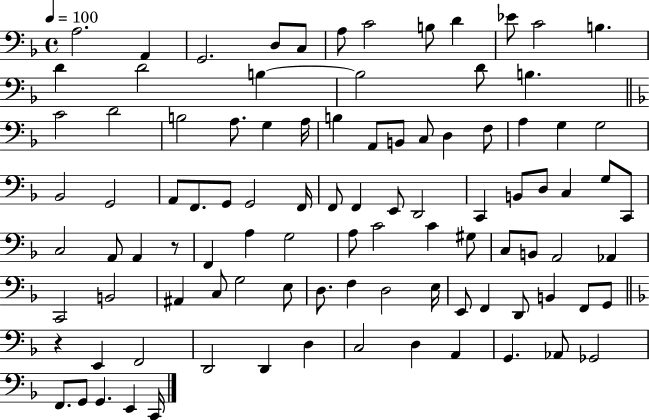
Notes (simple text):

A3/h. A2/q G2/h. D3/e C3/e A3/e C4/h B3/e D4/q Eb4/e C4/h B3/q. D4/q D4/h B3/q B3/h D4/e B3/q. C4/h D4/h B3/h A3/e. G3/q A3/s B3/q A2/e B2/e C3/e D3/q F3/e A3/q G3/q G3/h Bb2/h G2/h A2/e F2/e. G2/e G2/h F2/s F2/e F2/q E2/e D2/h C2/q B2/e D3/e C3/q G3/e C2/e C3/h A2/e A2/q R/e F2/q A3/q G3/h A3/e C4/h C4/q G#3/e C3/e B2/e A2/h Ab2/q C2/h B2/h A#2/q C3/e G3/h E3/e D3/e. F3/q D3/h E3/s E2/e F2/q D2/e B2/q F2/e G2/e R/q E2/q F2/h D2/h D2/q D3/q C3/h D3/q A2/q G2/q. Ab2/e Gb2/h F2/e. G2/e G2/q. E2/q C2/s